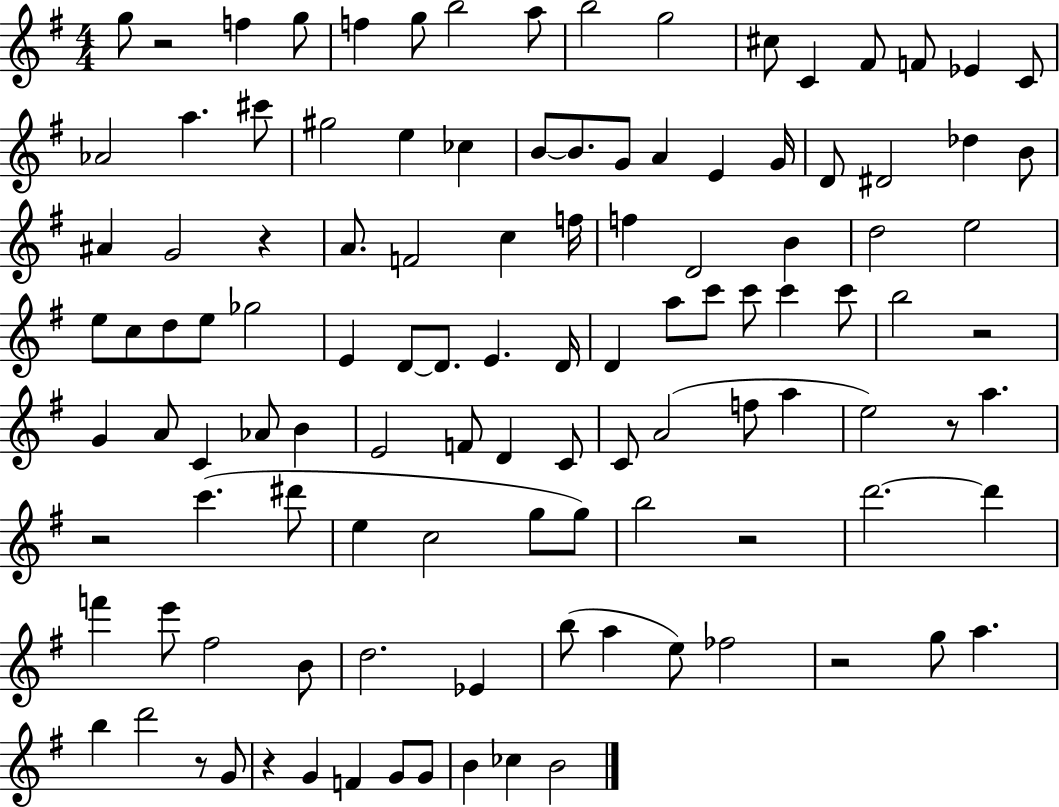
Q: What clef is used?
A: treble